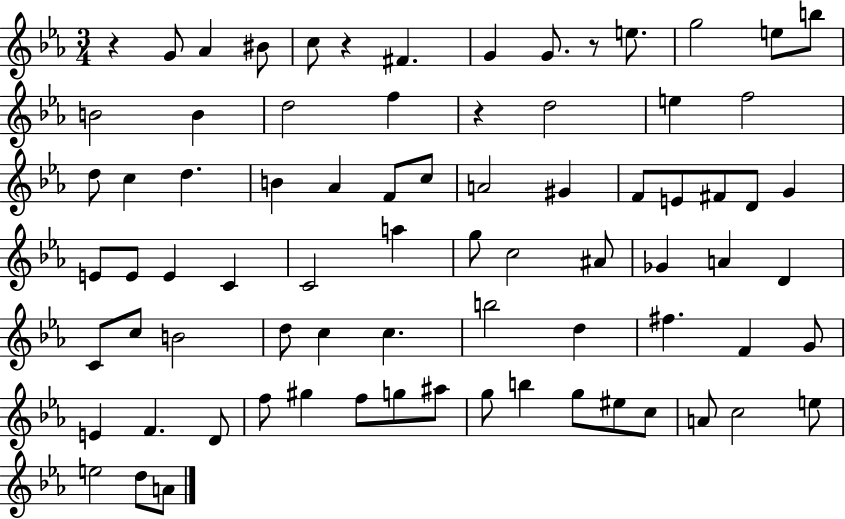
X:1
T:
M:3/4
L:1/8
K:Eb
z2 G A2 ^B | c z2 ^F3 | G2 G3/2 z =e3/2 | g4 =e =b |
=B4 =B2 | d4 f2 | z2 d4 | =e2 f4 |
d c2 d3 | =B2 A2 F c | =A4 ^G2 | F =E ^F D G2 |
=E =E =E2 C2 | C4 =a2 | g c4 ^A | _G2 =A2 D2 |
C c =B4 | d c2 c3 | =b4 d2 | ^f3 =F2 G |
=E2 F3 D | f ^g2 f =g ^a | g =b2 g ^e c | =A c4 =e |
=e4 d =A |]